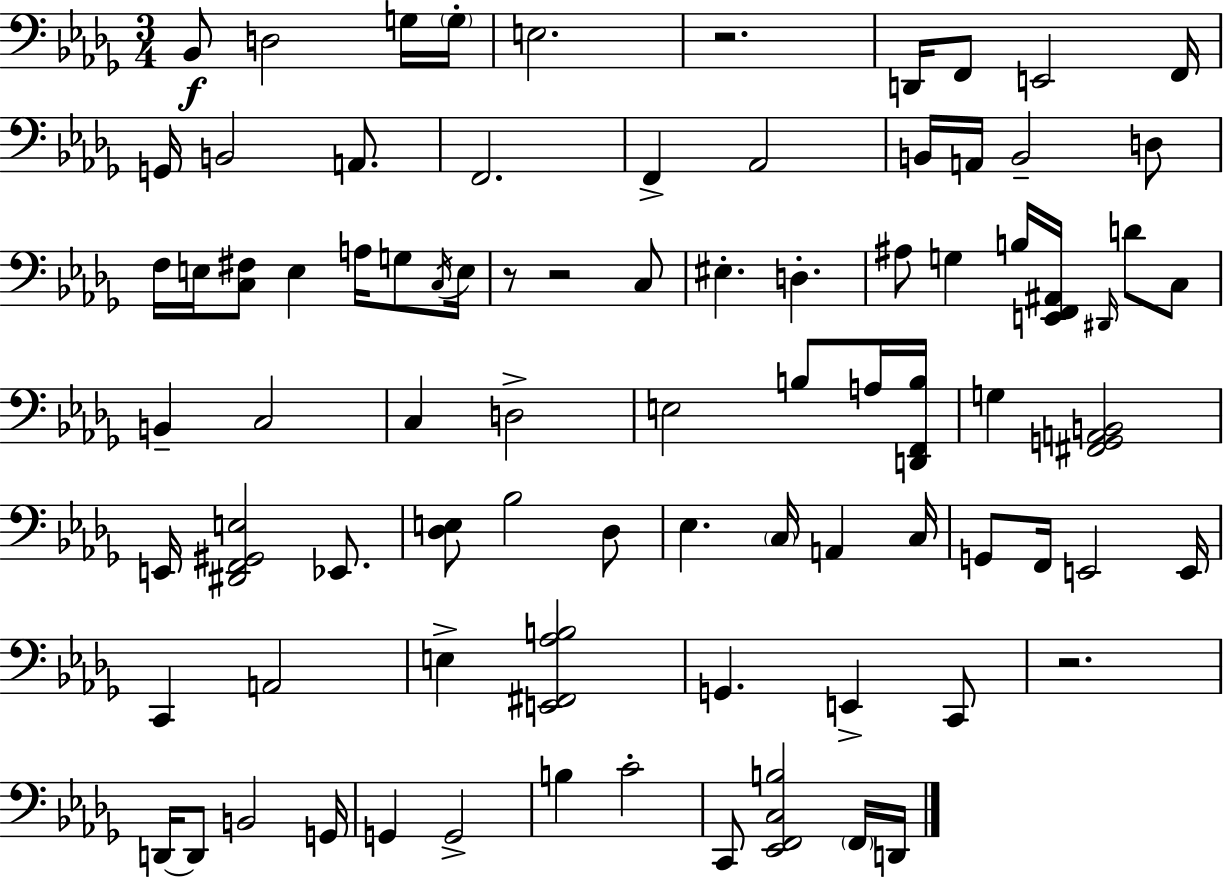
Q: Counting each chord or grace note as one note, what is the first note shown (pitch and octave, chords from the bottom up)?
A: Bb2